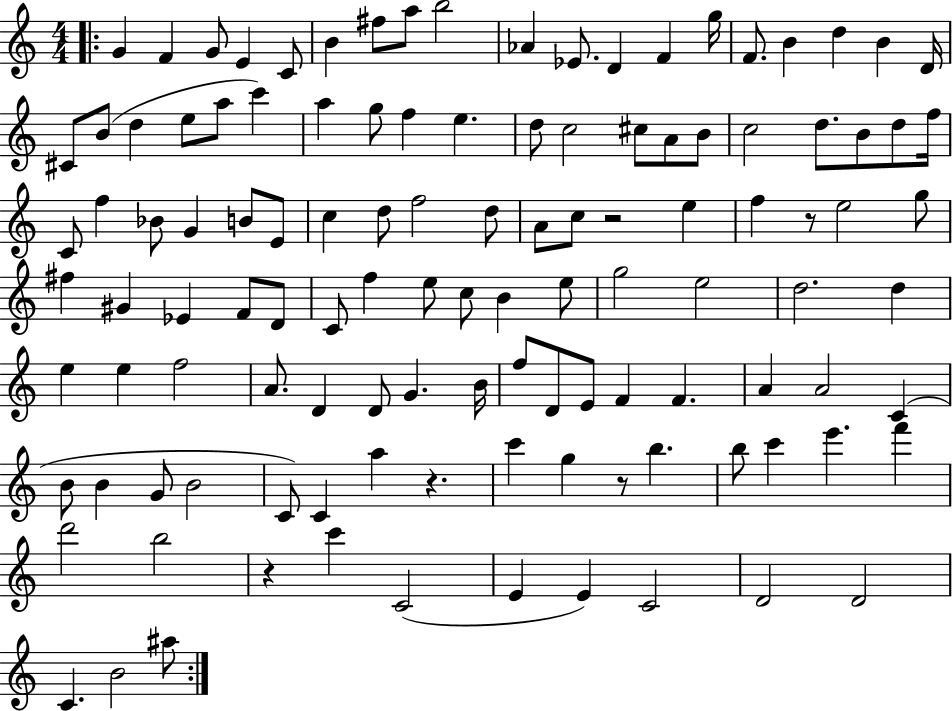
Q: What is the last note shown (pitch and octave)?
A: A#5